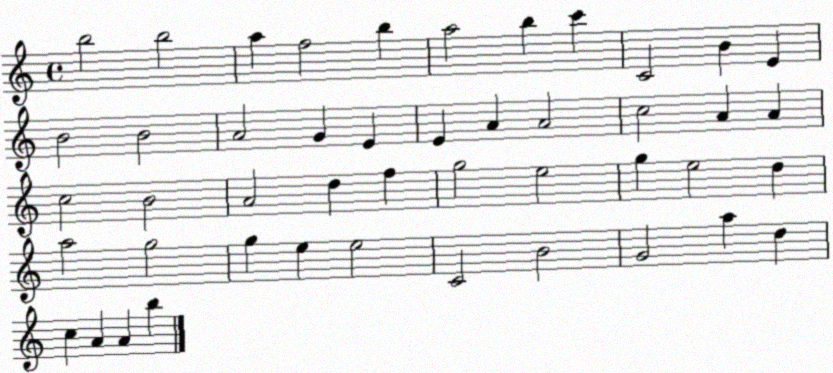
X:1
T:
M:C
L:1/8
K:C
b4 b4 | a2 f4 b2 | a4 b2 c'2 | C4 B2 E2 |
B4 B4 | A4 G2 E2 | E2 A2 A4 | c4 A2 A2 |
c4 B4 | A4 d2 f2 | g4 e4 | g2 e4 d2 |
a4 g4 | g2 e2 e4 | C4 B4 | G4 a2 d2 |
c2 A2 A2 b2 |]